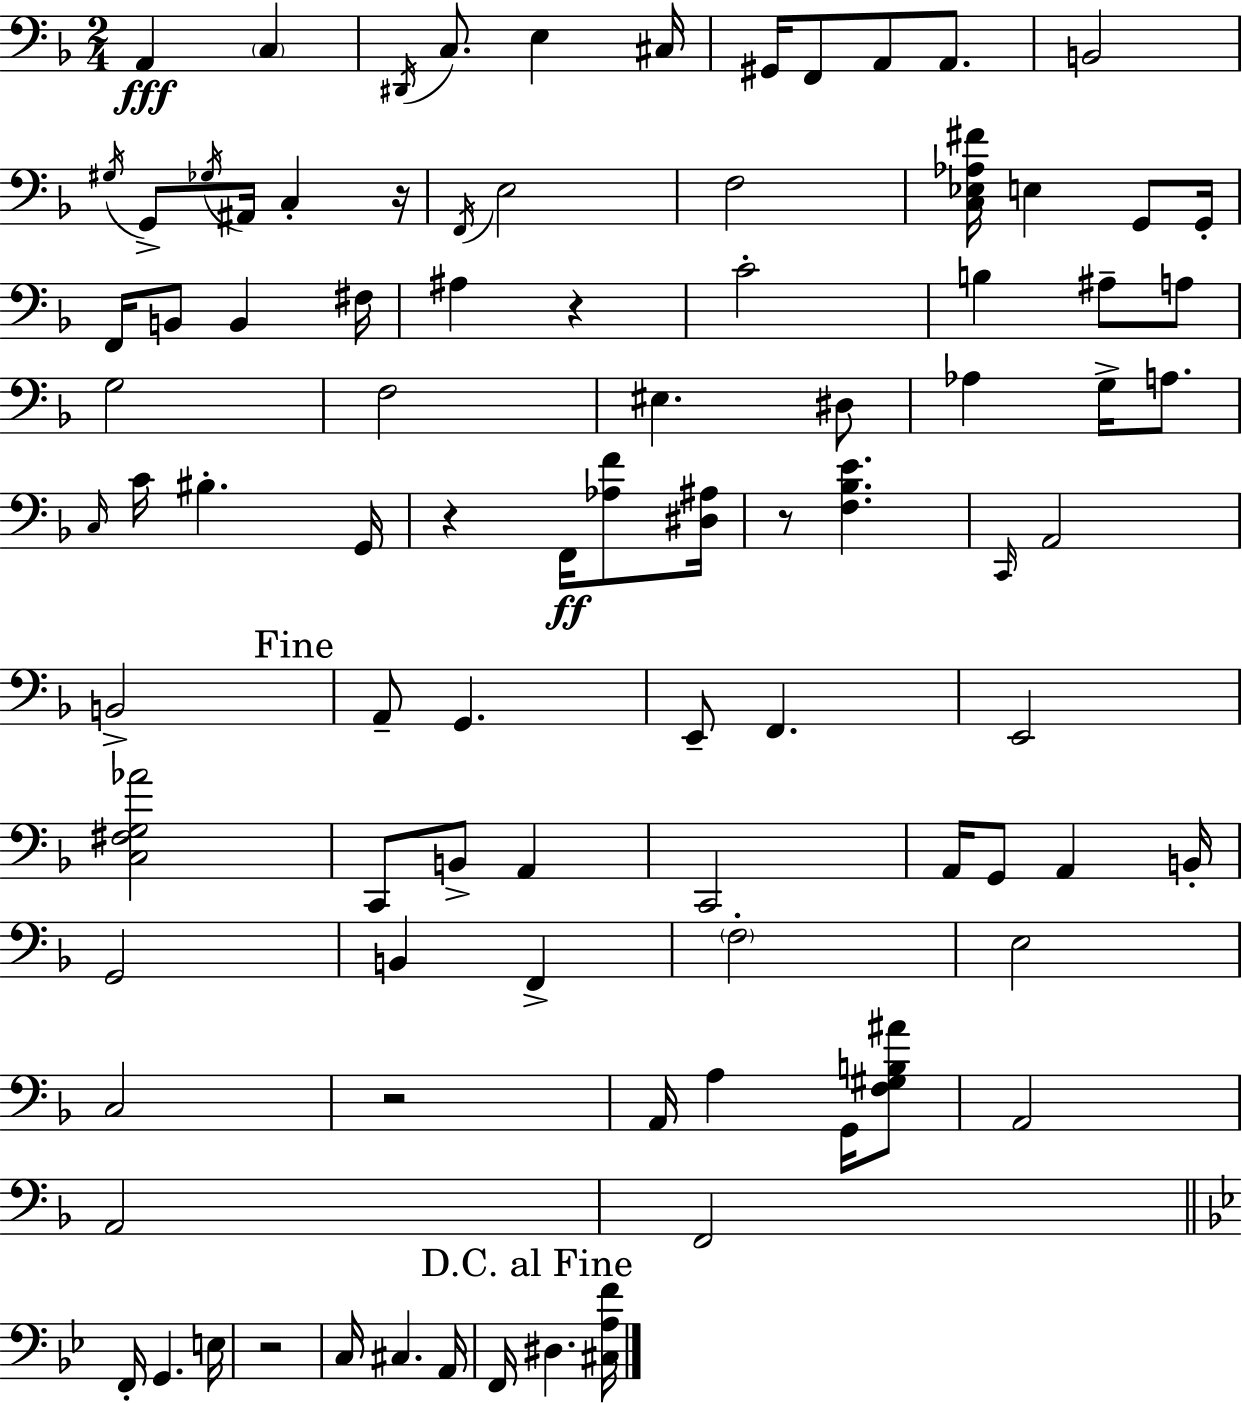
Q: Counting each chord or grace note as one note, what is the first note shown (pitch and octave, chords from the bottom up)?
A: A2